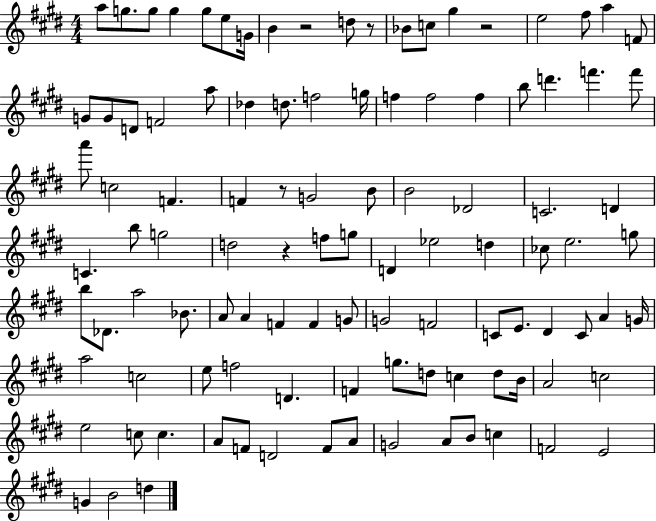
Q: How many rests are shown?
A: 5